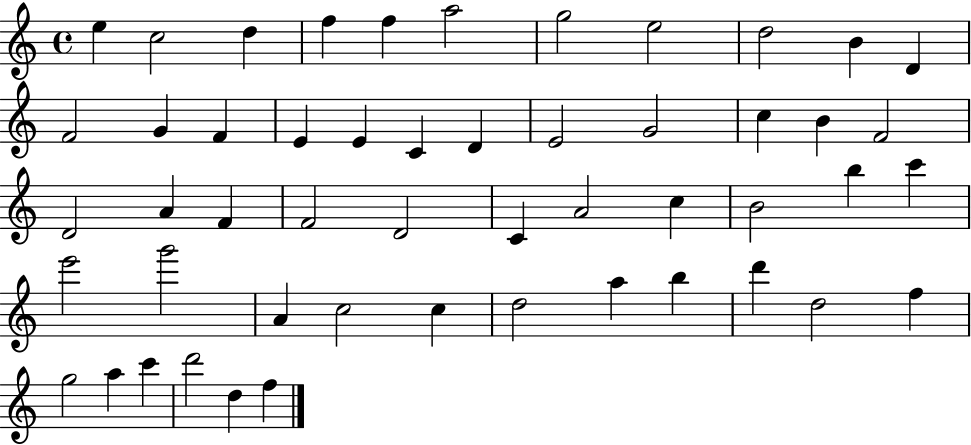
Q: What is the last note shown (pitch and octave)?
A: F5